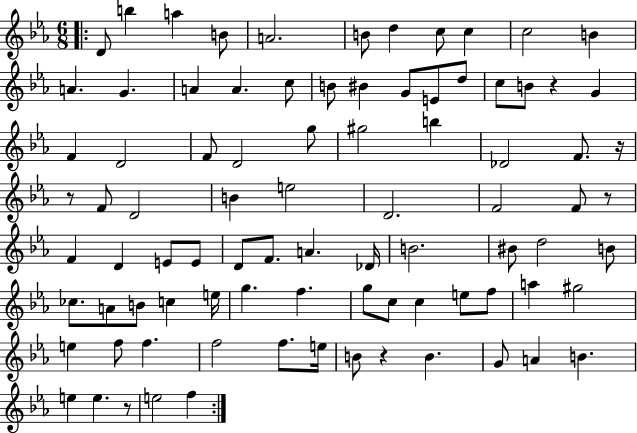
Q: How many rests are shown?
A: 6